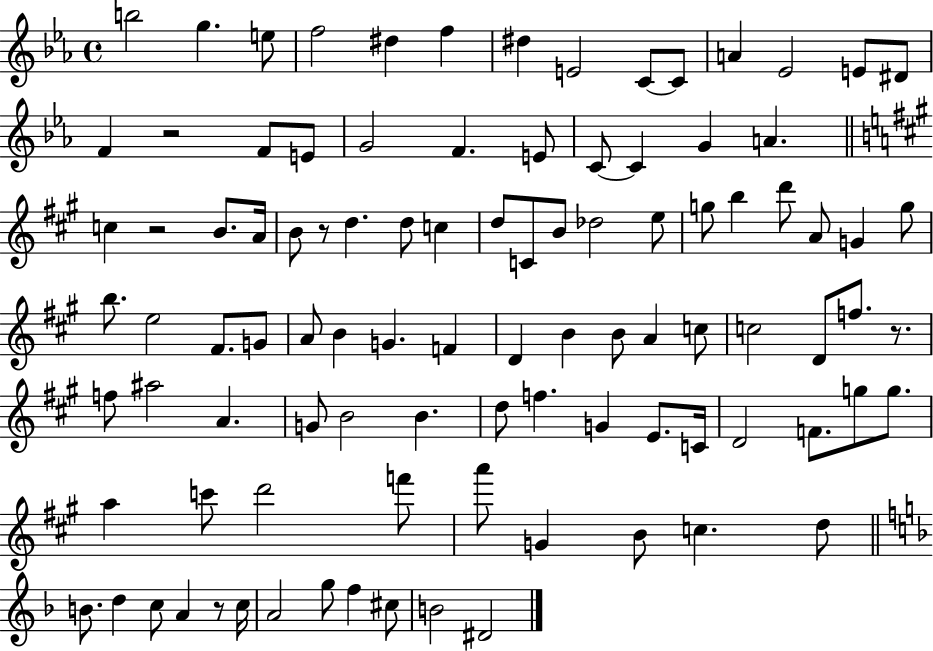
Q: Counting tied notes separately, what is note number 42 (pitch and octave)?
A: G5